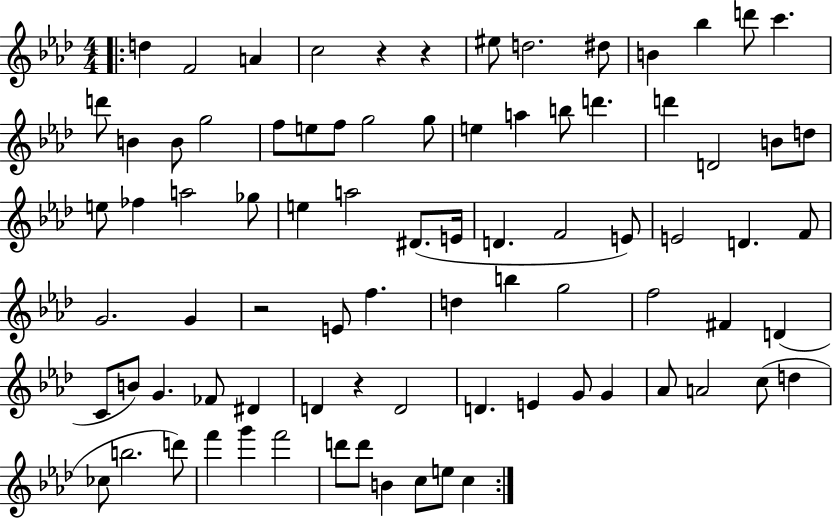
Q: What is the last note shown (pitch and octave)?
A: C5